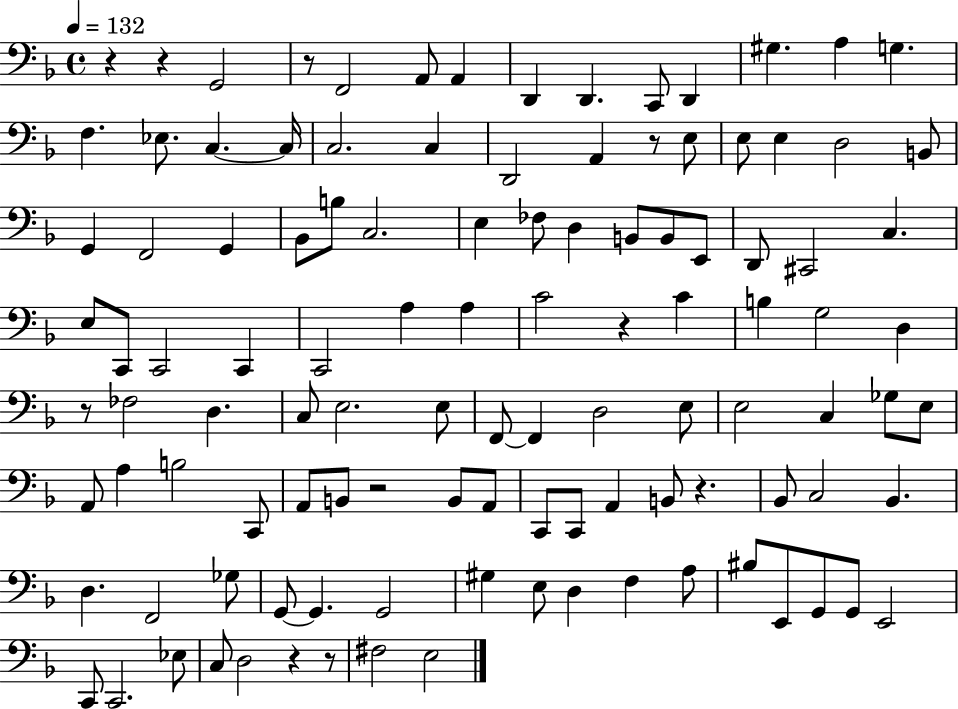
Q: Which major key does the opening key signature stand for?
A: F major